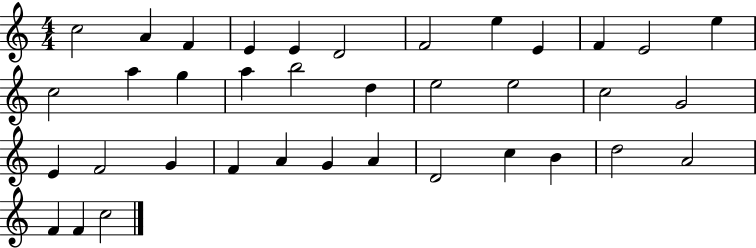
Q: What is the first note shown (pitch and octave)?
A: C5